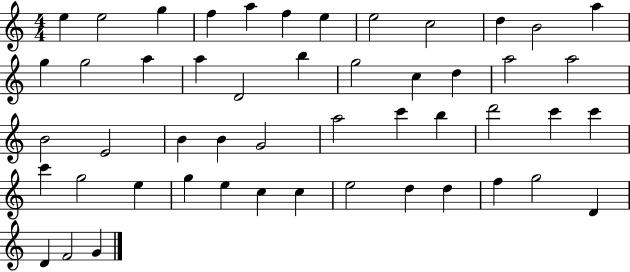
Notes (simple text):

E5/q E5/h G5/q F5/q A5/q F5/q E5/q E5/h C5/h D5/q B4/h A5/q G5/q G5/h A5/q A5/q D4/h B5/q G5/h C5/q D5/q A5/h A5/h B4/h E4/h B4/q B4/q G4/h A5/h C6/q B5/q D6/h C6/q C6/q C6/q G5/h E5/q G5/q E5/q C5/q C5/q E5/h D5/q D5/q F5/q G5/h D4/q D4/q F4/h G4/q